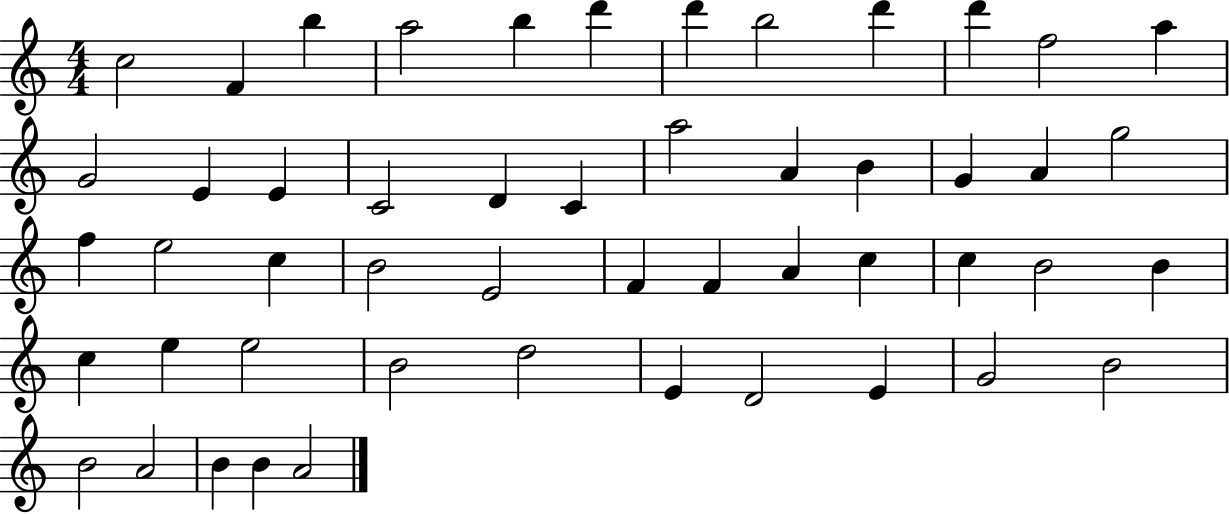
{
  \clef treble
  \numericTimeSignature
  \time 4/4
  \key c \major
  c''2 f'4 b''4 | a''2 b''4 d'''4 | d'''4 b''2 d'''4 | d'''4 f''2 a''4 | \break g'2 e'4 e'4 | c'2 d'4 c'4 | a''2 a'4 b'4 | g'4 a'4 g''2 | \break f''4 e''2 c''4 | b'2 e'2 | f'4 f'4 a'4 c''4 | c''4 b'2 b'4 | \break c''4 e''4 e''2 | b'2 d''2 | e'4 d'2 e'4 | g'2 b'2 | \break b'2 a'2 | b'4 b'4 a'2 | \bar "|."
}